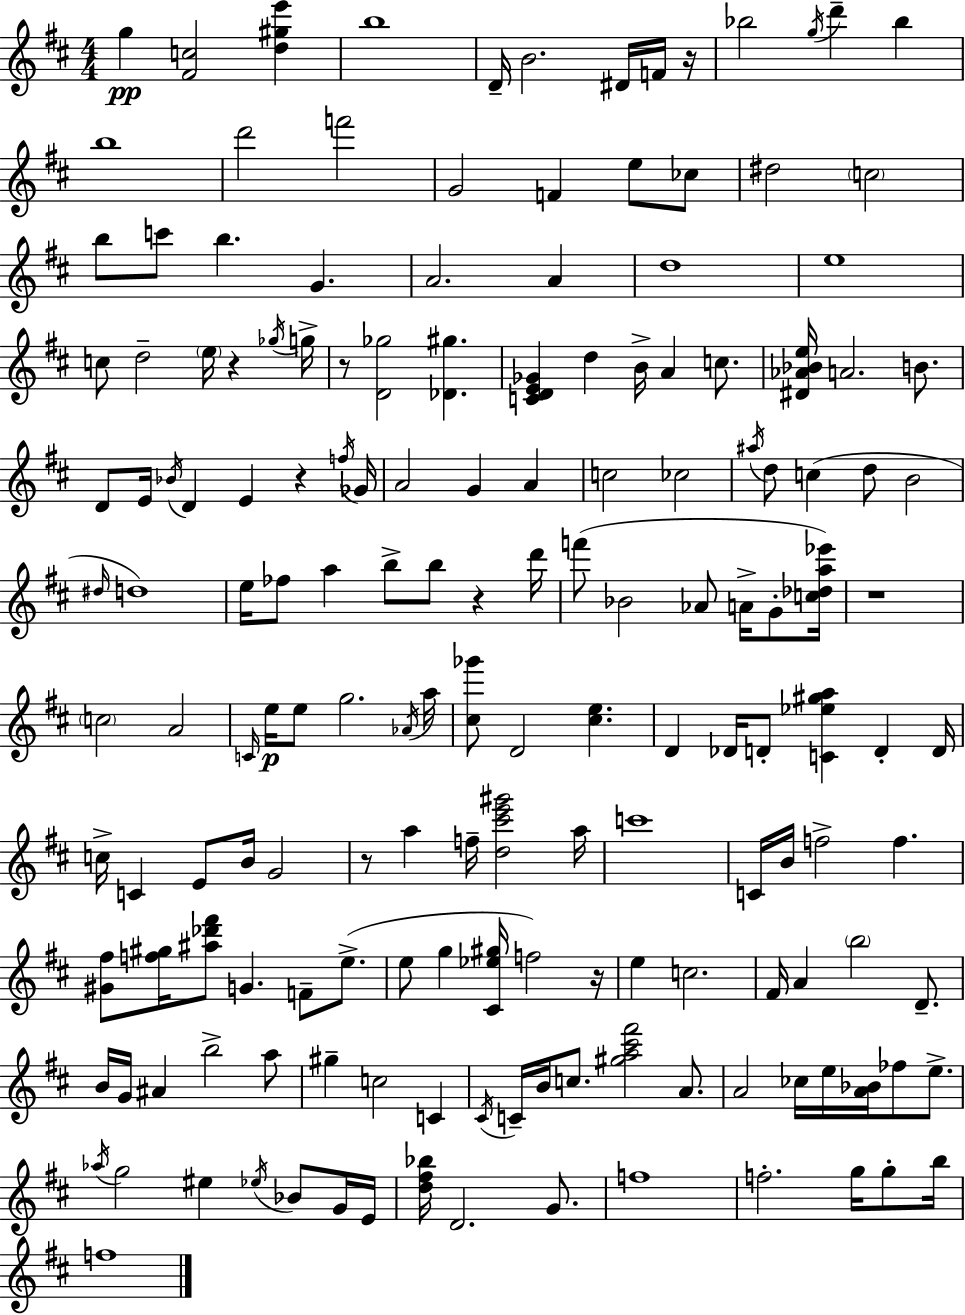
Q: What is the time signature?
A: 4/4